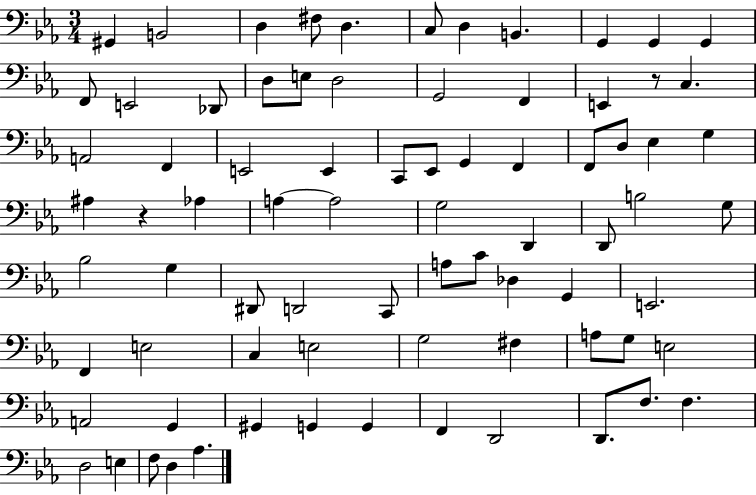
G#2/q B2/h D3/q F#3/e D3/q. C3/e D3/q B2/q. G2/q G2/q G2/q F2/e E2/h Db2/e D3/e E3/e D3/h G2/h F2/q E2/q R/e C3/q. A2/h F2/q E2/h E2/q C2/e Eb2/e G2/q F2/q F2/e D3/e Eb3/q G3/q A#3/q R/q Ab3/q A3/q A3/h G3/h D2/q D2/e B3/h G3/e Bb3/h G3/q D#2/e D2/h C2/e A3/e C4/e Db3/q G2/q E2/h. F2/q E3/h C3/q E3/h G3/h F#3/q A3/e G3/e E3/h A2/h G2/q G#2/q G2/q G2/q F2/q D2/h D2/e. F3/e. F3/q. D3/h E3/q F3/e D3/q Ab3/q.